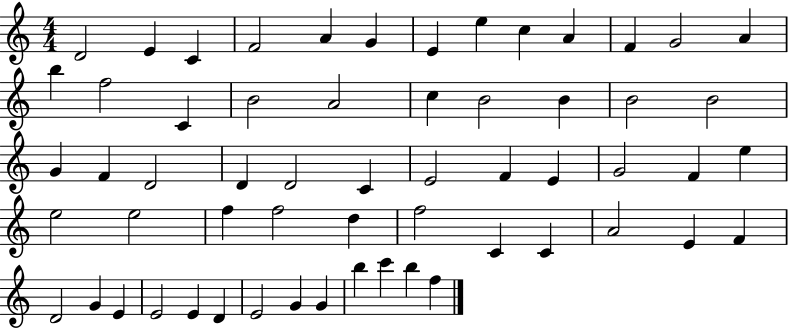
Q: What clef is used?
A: treble